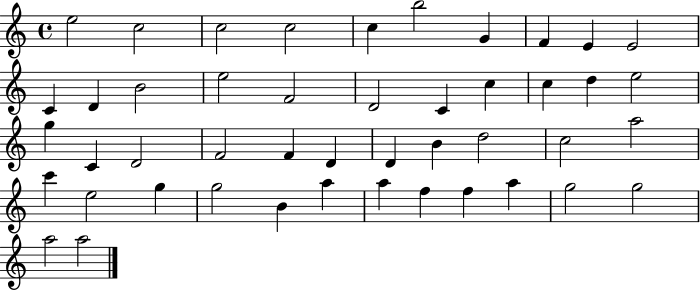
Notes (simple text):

E5/h C5/h C5/h C5/h C5/q B5/h G4/q F4/q E4/q E4/h C4/q D4/q B4/h E5/h F4/h D4/h C4/q C5/q C5/q D5/q E5/h G5/q C4/q D4/h F4/h F4/q D4/q D4/q B4/q D5/h C5/h A5/h C6/q E5/h G5/q G5/h B4/q A5/q A5/q F5/q F5/q A5/q G5/h G5/h A5/h A5/h